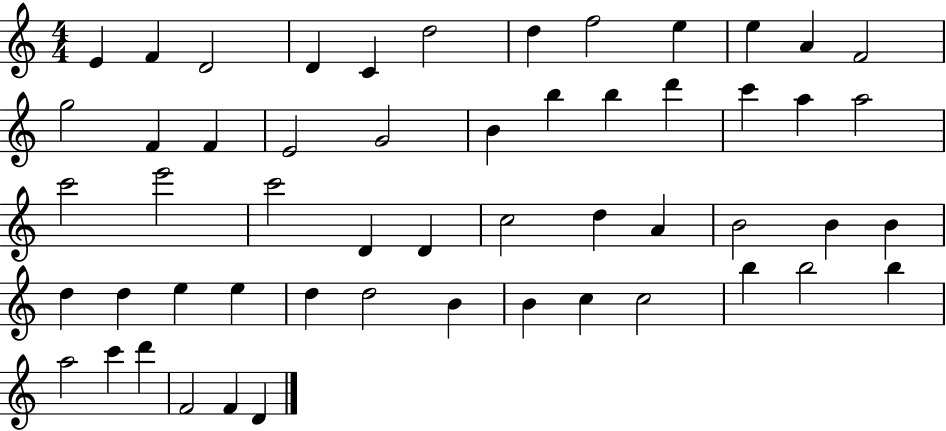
E4/q F4/q D4/h D4/q C4/q D5/h D5/q F5/h E5/q E5/q A4/q F4/h G5/h F4/q F4/q E4/h G4/h B4/q B5/q B5/q D6/q C6/q A5/q A5/h C6/h E6/h C6/h D4/q D4/q C5/h D5/q A4/q B4/h B4/q B4/q D5/q D5/q E5/q E5/q D5/q D5/h B4/q B4/q C5/q C5/h B5/q B5/h B5/q A5/h C6/q D6/q F4/h F4/q D4/q